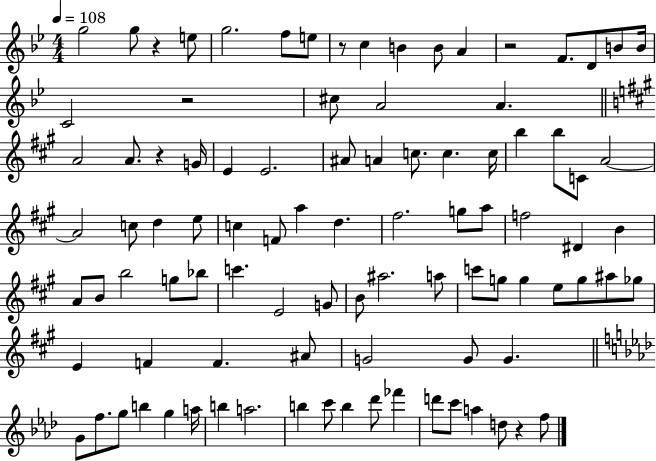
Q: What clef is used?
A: treble